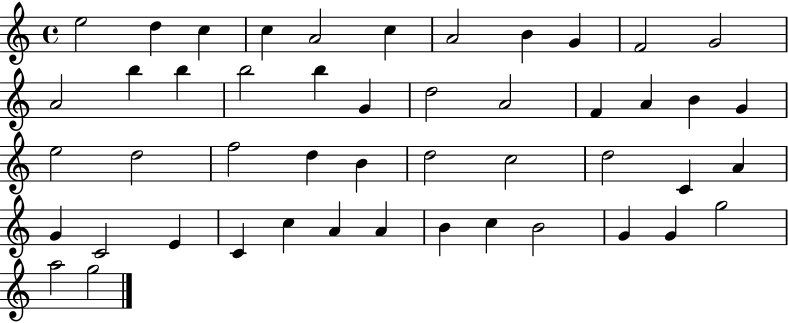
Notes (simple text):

E5/h D5/q C5/q C5/q A4/h C5/q A4/h B4/q G4/q F4/h G4/h A4/h B5/q B5/q B5/h B5/q G4/q D5/h A4/h F4/q A4/q B4/q G4/q E5/h D5/h F5/h D5/q B4/q D5/h C5/h D5/h C4/q A4/q G4/q C4/h E4/q C4/q C5/q A4/q A4/q B4/q C5/q B4/h G4/q G4/q G5/h A5/h G5/h